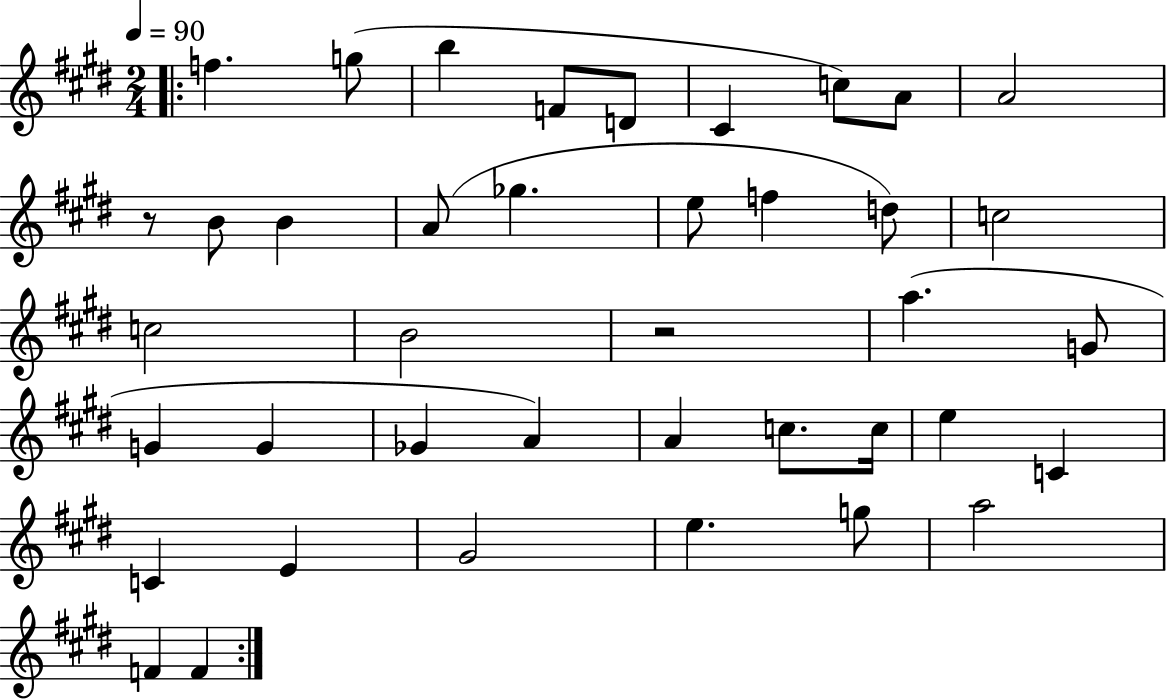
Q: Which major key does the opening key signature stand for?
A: E major